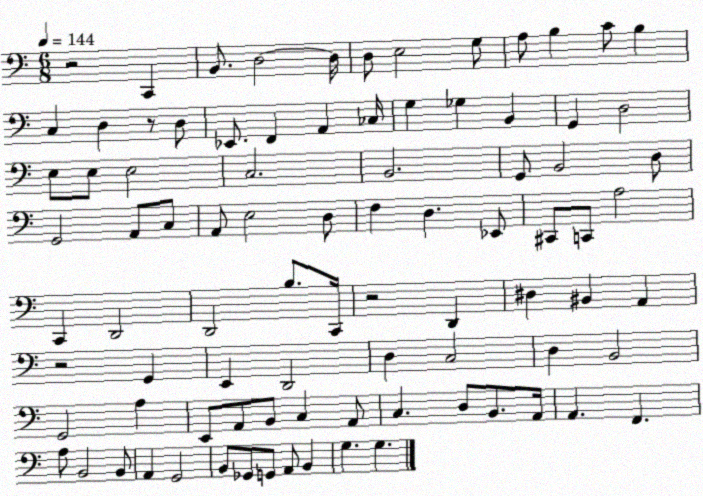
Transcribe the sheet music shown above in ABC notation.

X:1
T:
M:6/8
L:1/8
Q:1/4=144
K:C clef=bass
z4 C,,2 | B,,3/2 D,4- D,/2 | D, E,4 G, | A, B,2 C B,2 |
C,2 D,2 z D, | _E,,3/2 F,,2 A,,2 _C,/2 | G,2 _G,2 B,,2 | G,,2 D,4 |
E, E, E,4 | C,6 | B,,6 | G,, B,,4 D, |
G,,4 A,, C, | A,, E,4 D, | F,2 D,3 _E,, | ^C,, =C,, A,4 |
C,,2 D,,4 | D,,4 B,3/2 C,,/2 | z4 D,,2 | ^D,2 ^B,,2 A,,2 |
z4 G,,2 | E,,2 D,,4 | D,2 C,4 | D,2 B,,4 |
G,,4 A,2 | E,, A,, B,, C,2 A,, | C,3 D, B,,3/2 A,,/2 | A,,3 F,,3 |
A, B,,4 B,, | A,,2 G,,4 | B,, _G,, =G,, A,, B,,2 | G,3 G,3 |]